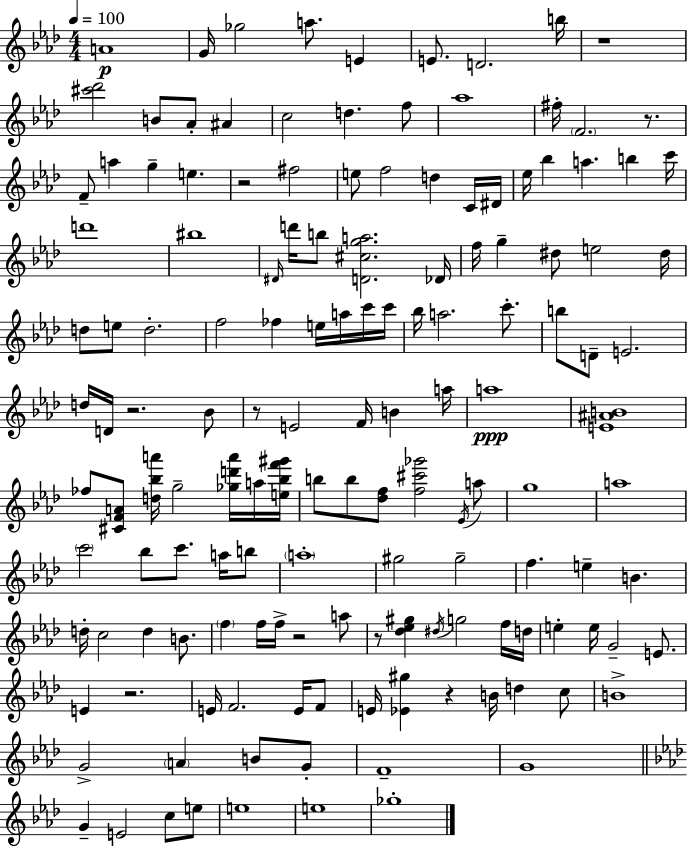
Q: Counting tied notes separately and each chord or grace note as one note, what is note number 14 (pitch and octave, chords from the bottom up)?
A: D5